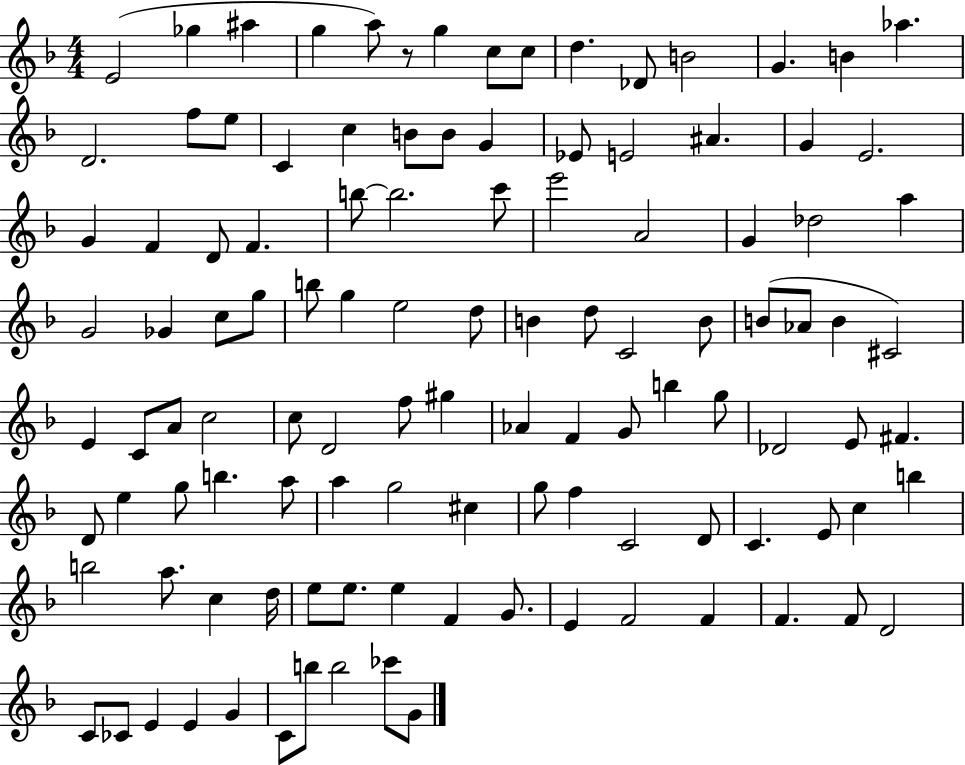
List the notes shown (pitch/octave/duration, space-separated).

E4/h Gb5/q A#5/q G5/q A5/e R/e G5/q C5/e C5/e D5/q. Db4/e B4/h G4/q. B4/q Ab5/q. D4/h. F5/e E5/e C4/q C5/q B4/e B4/e G4/q Eb4/e E4/h A#4/q. G4/q E4/h. G4/q F4/q D4/e F4/q. B5/e B5/h. C6/e E6/h A4/h G4/q Db5/h A5/q G4/h Gb4/q C5/e G5/e B5/e G5/q E5/h D5/e B4/q D5/e C4/h B4/e B4/e Ab4/e B4/q C#4/h E4/q C4/e A4/e C5/h C5/e D4/h F5/e G#5/q Ab4/q F4/q G4/e B5/q G5/e Db4/h E4/e F#4/q. D4/e E5/q G5/e B5/q. A5/e A5/q G5/h C#5/q G5/e F5/q C4/h D4/e C4/q. E4/e C5/q B5/q B5/h A5/e. C5/q D5/s E5/e E5/e. E5/q F4/q G4/e. E4/q F4/h F4/q F4/q. F4/e D4/h C4/e Cb4/e E4/q E4/q G4/q C4/e B5/e B5/h Cb6/e G4/e